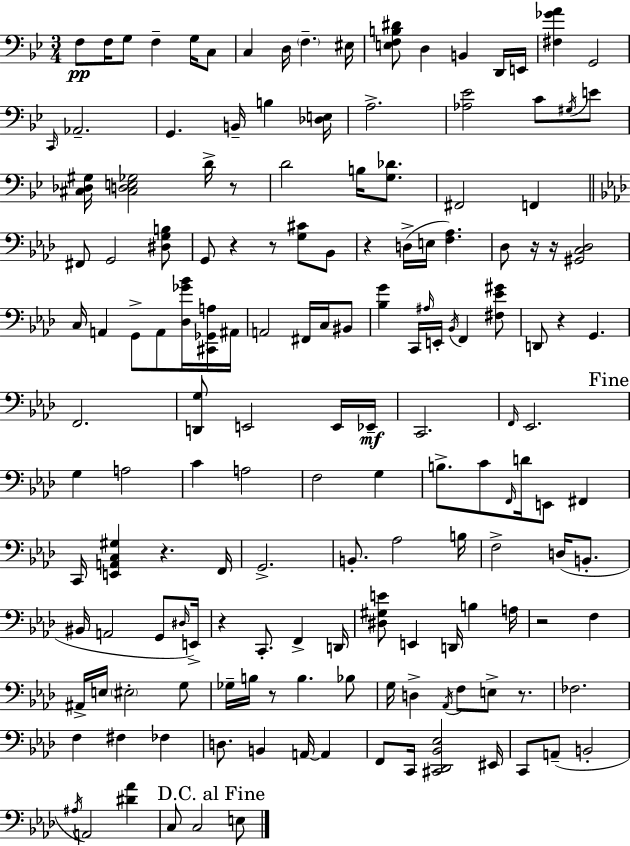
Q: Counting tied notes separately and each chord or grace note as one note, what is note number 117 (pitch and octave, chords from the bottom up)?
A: B3